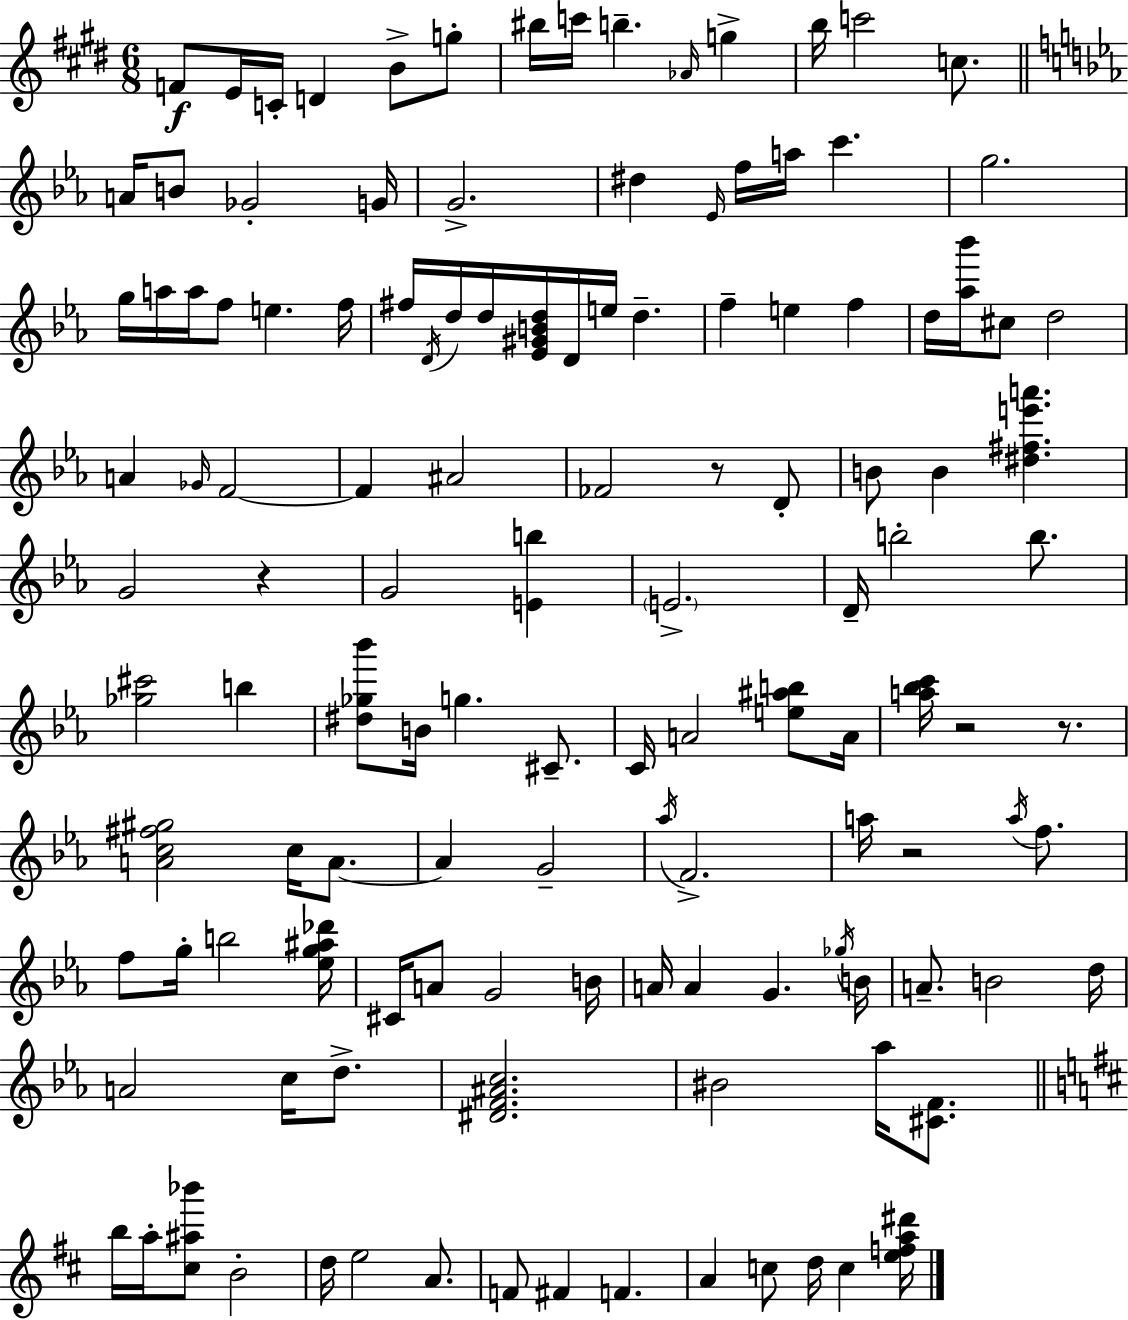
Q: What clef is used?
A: treble